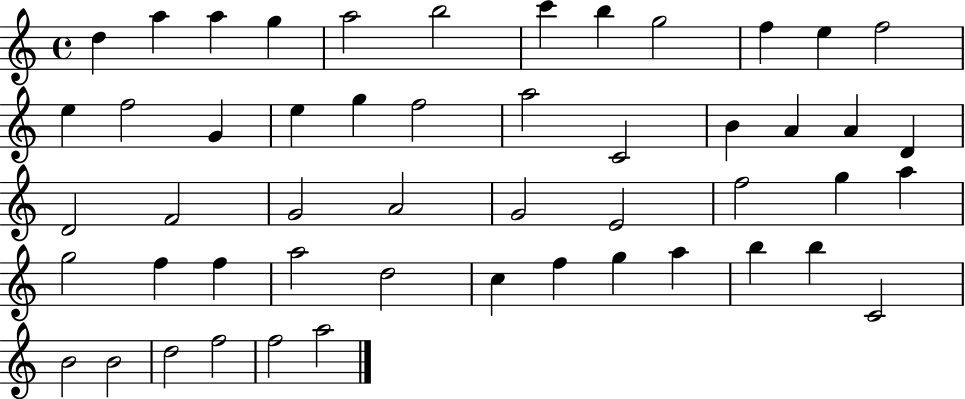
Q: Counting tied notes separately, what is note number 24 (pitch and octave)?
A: D4